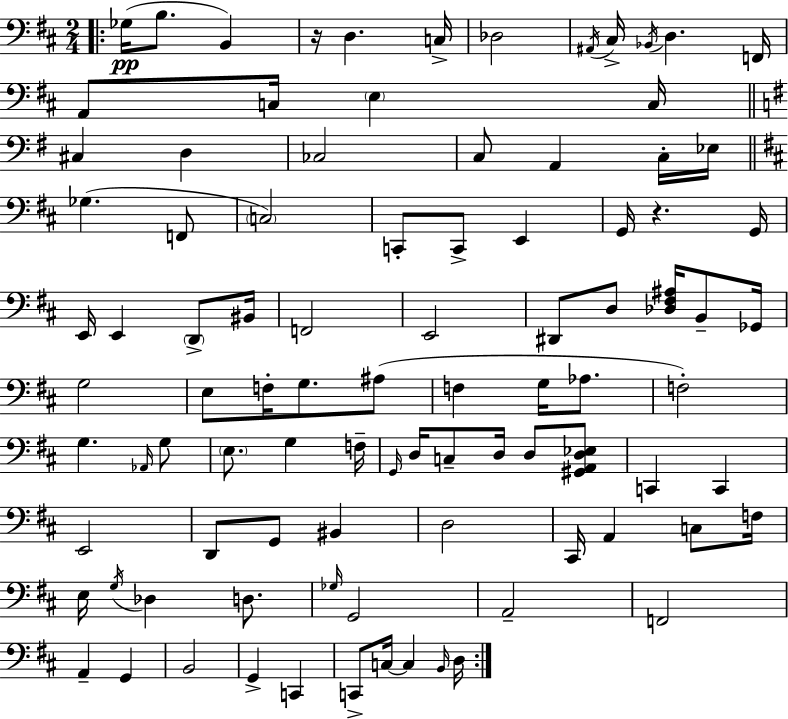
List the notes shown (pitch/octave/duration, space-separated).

Gb3/s B3/e. B2/q R/s D3/q. C3/s Db3/h {A#2/s} C#3/s {Bb2/s} D3/q. F2/s A2/e C3/s E3/q C3/s C#3/q D3/q Cb3/h C3/e A2/q C3/s Eb3/s Gb3/q. F2/e C3/h C2/e C2/e E2/q G2/s R/q. G2/s E2/s E2/q D2/e B#2/s F2/h E2/h D#2/e D3/e [Db3,F#3,A#3]/s B2/e Gb2/s G3/h E3/e F3/s G3/e. A#3/e F3/q G3/s Ab3/e. F3/h G3/q. {Ab2/s} G3/e E3/e. G3/q F3/s {G2/s} D3/s C3/e D3/s D3/e [G#2,A2,D3,Eb3]/e C2/q C2/q E2/h D2/e G2/e B#2/q D3/h C#2/s A2/q C3/e F3/s E3/s {G3/s} Db3/q D3/e. {Gb3/s} G2/h A2/h F2/h A2/q G2/q B2/h G2/q C2/q C2/e C3/s C3/q {B2/s} D3/s